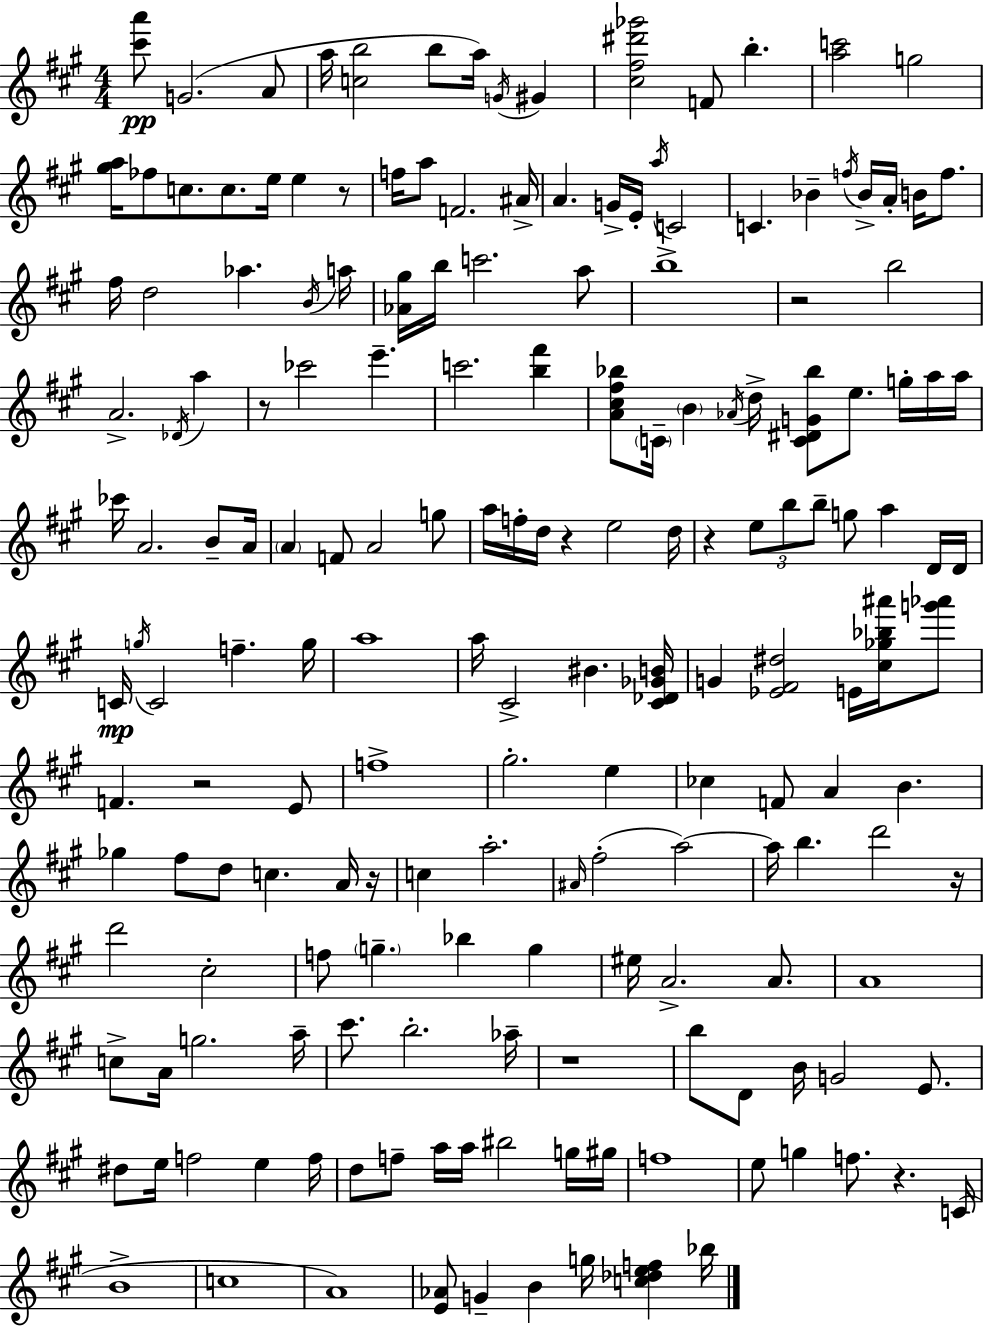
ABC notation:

X:1
T:
M:4/4
L:1/8
K:A
!pp![c'a'] (=G6 A | a/2 [=cb]4 b a/2) {/=G/2} ^G2 | [cf^d'_g']4 =F .b3 | [a=c']4 =g4 |
[ga]/2 _f =c3/2 =c3/2 e/2 e2 z | =f/2 a =F6 !accent!^A/2 | A3 !accent!=G/2 .E/2 {/a/2} =C4 | =C3 !tenuto!_B2 {/=f/2} !accent!_B/2 .A/2 =B/2 =f3/2 |
f/2 d4 _a3 {/B/2} =a/2 | [_Ag]/2 b/2 =c'6 =a | !accent!b8 | z4 b4 |
!accent!A6 {/_D/2} a2 | z _c'4 !tenuto!e'3 | =c'6 [bf']2 | [Acf_b] !tenuto!=C/2 =B2 {/_A/2} !accent!d/2 [=C^D=G_b] e3/2 .=g/2 =a/2 =a/2 |
_c'/2 A6 !tenuto!B A/2 | A2 =F A4 =g | a/2 .=f/2 d/2 z2 e4 d/2 | z2 (3e b !tenuto!b =g a2 D/2 D/2 |
!mp!=C/2 {/=g/2} =C4 !tenuto!=f3 =g/2 | a8 | a/2 !accent!C4 ^B3 [C_D_G=B]/2 | =G2 [_EF^d]4 =E/2 [c_g_b^a']/2 [=g'_a'] |
=F3 z4 E | !accent!=f8 | .g6 e2 | _c2 =F A2 B3 |
_g2 f d =c3 A/2 z/2 | =c2 .a6 | {^A/2} (.f4 =a4-) | a/2 b3 d'4 z/2 |
d'4 .c4 | =f !tenuto!=g3 _b2 =g2 | ^e/2 !accent!A6 A3/2 | A8 |
!accent!=c A/2 =g6 !tenuto!a/2 | c'3/2 .b6 !tenuto!_a/2 | z8 | b D B/2 =G4 E3/2 |
^d e/2 =f4 e2 =f/2 | d !tenuto!=f a/2 a/2 ^b4 =g/2 ^g/2 | =f8 | e =g2 =f3/2 z3 (=C/2 |
!accent!B8 | =c8 | A8) | [E_A] !tenuto!=G2 B2 =g/2 [=c_de=f]2 _b/2 |]